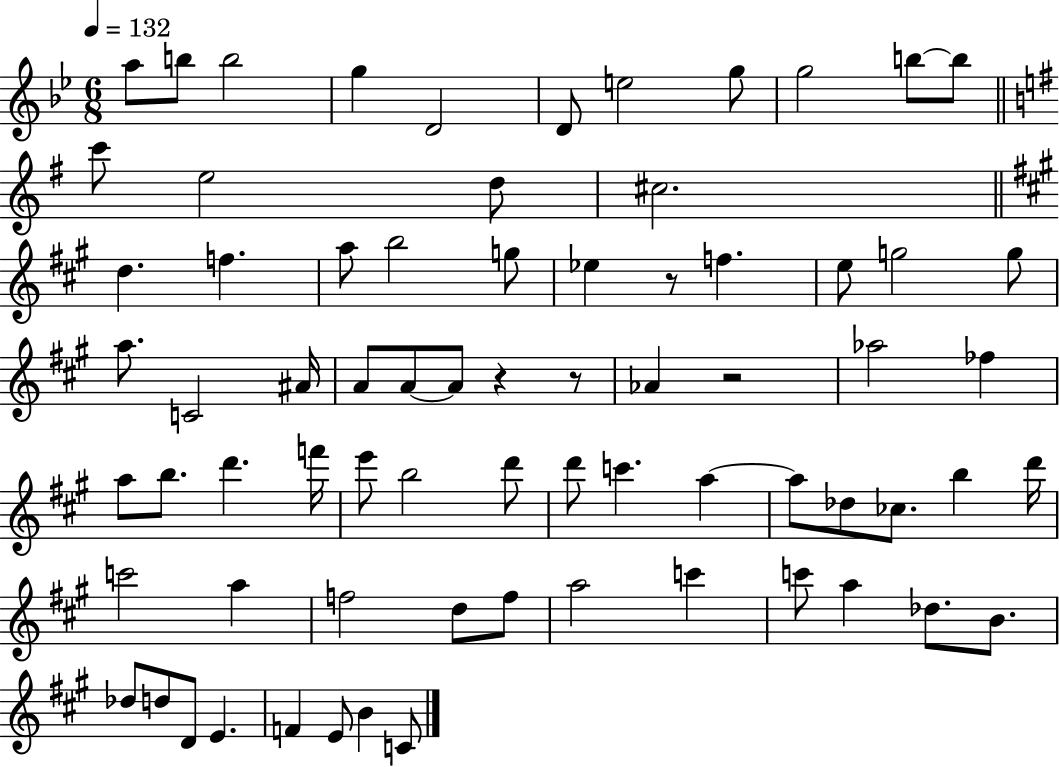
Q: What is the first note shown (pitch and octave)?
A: A5